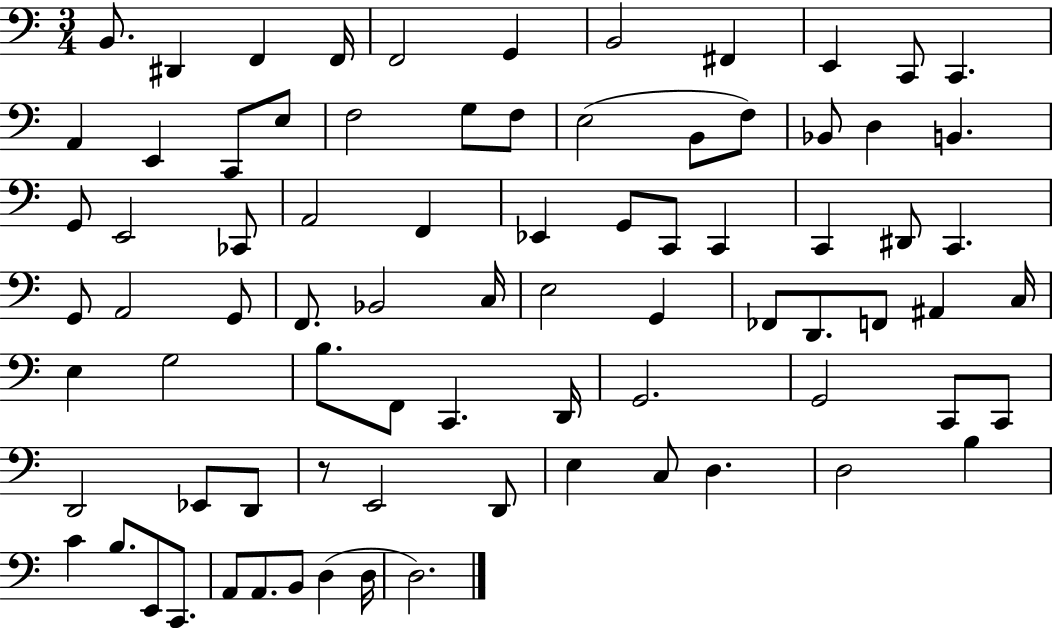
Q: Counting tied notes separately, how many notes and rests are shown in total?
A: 80